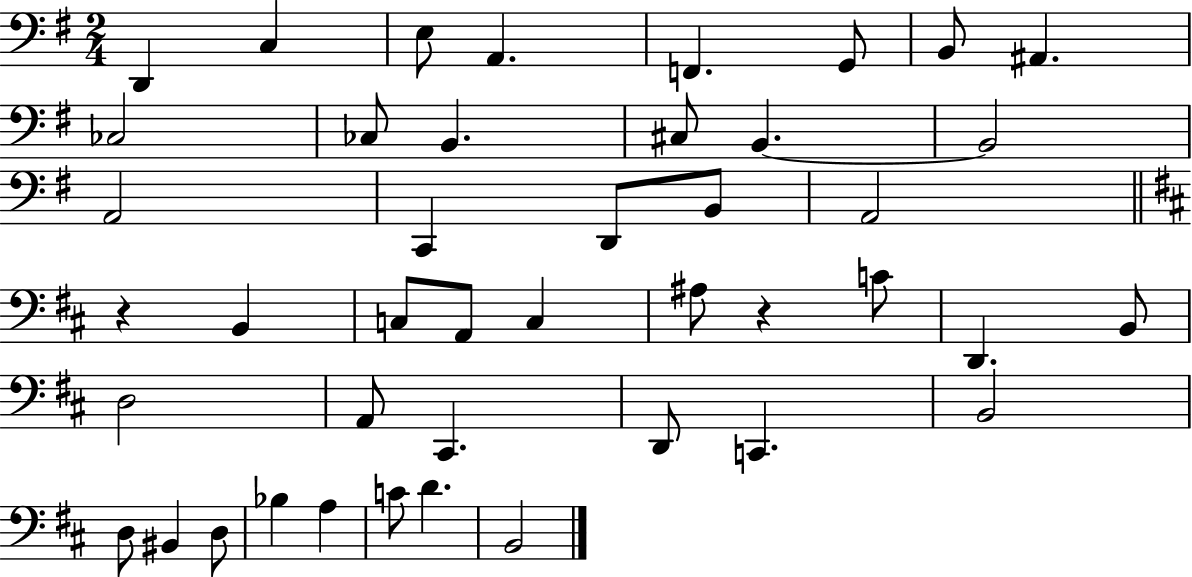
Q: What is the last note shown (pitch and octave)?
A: B2